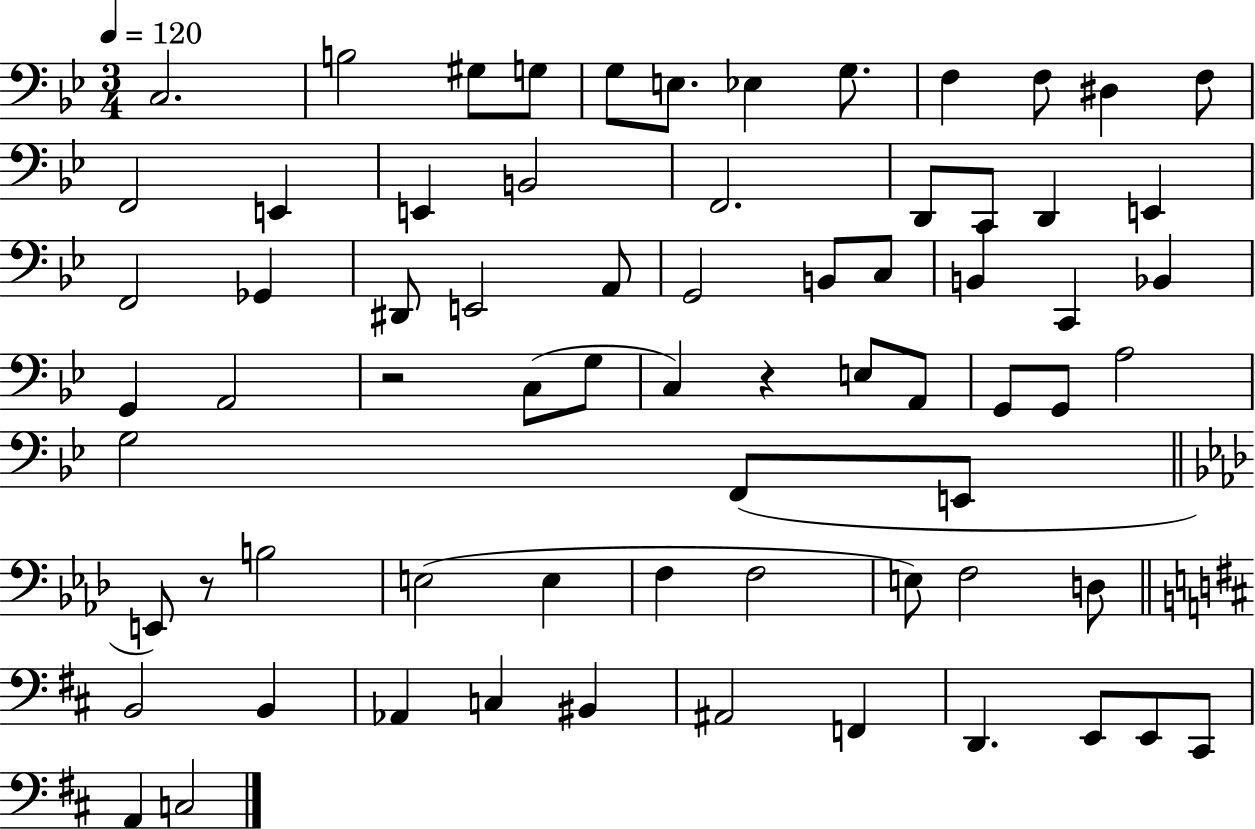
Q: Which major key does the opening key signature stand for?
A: Bb major